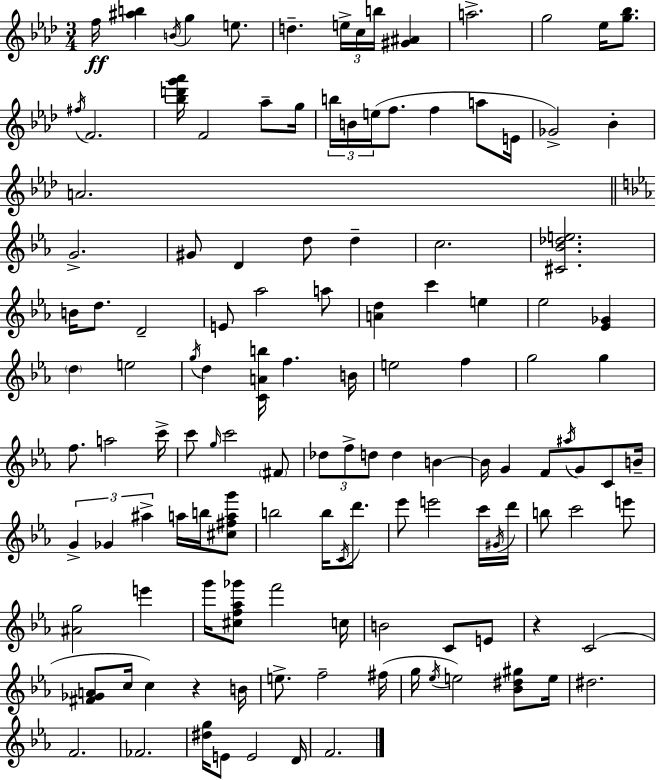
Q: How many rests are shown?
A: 2